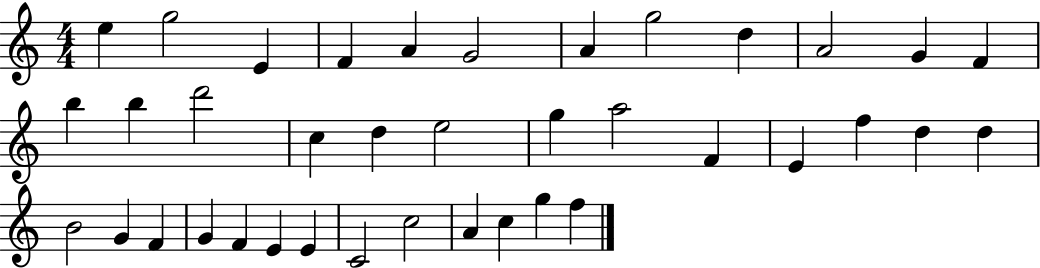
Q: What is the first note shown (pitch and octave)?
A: E5